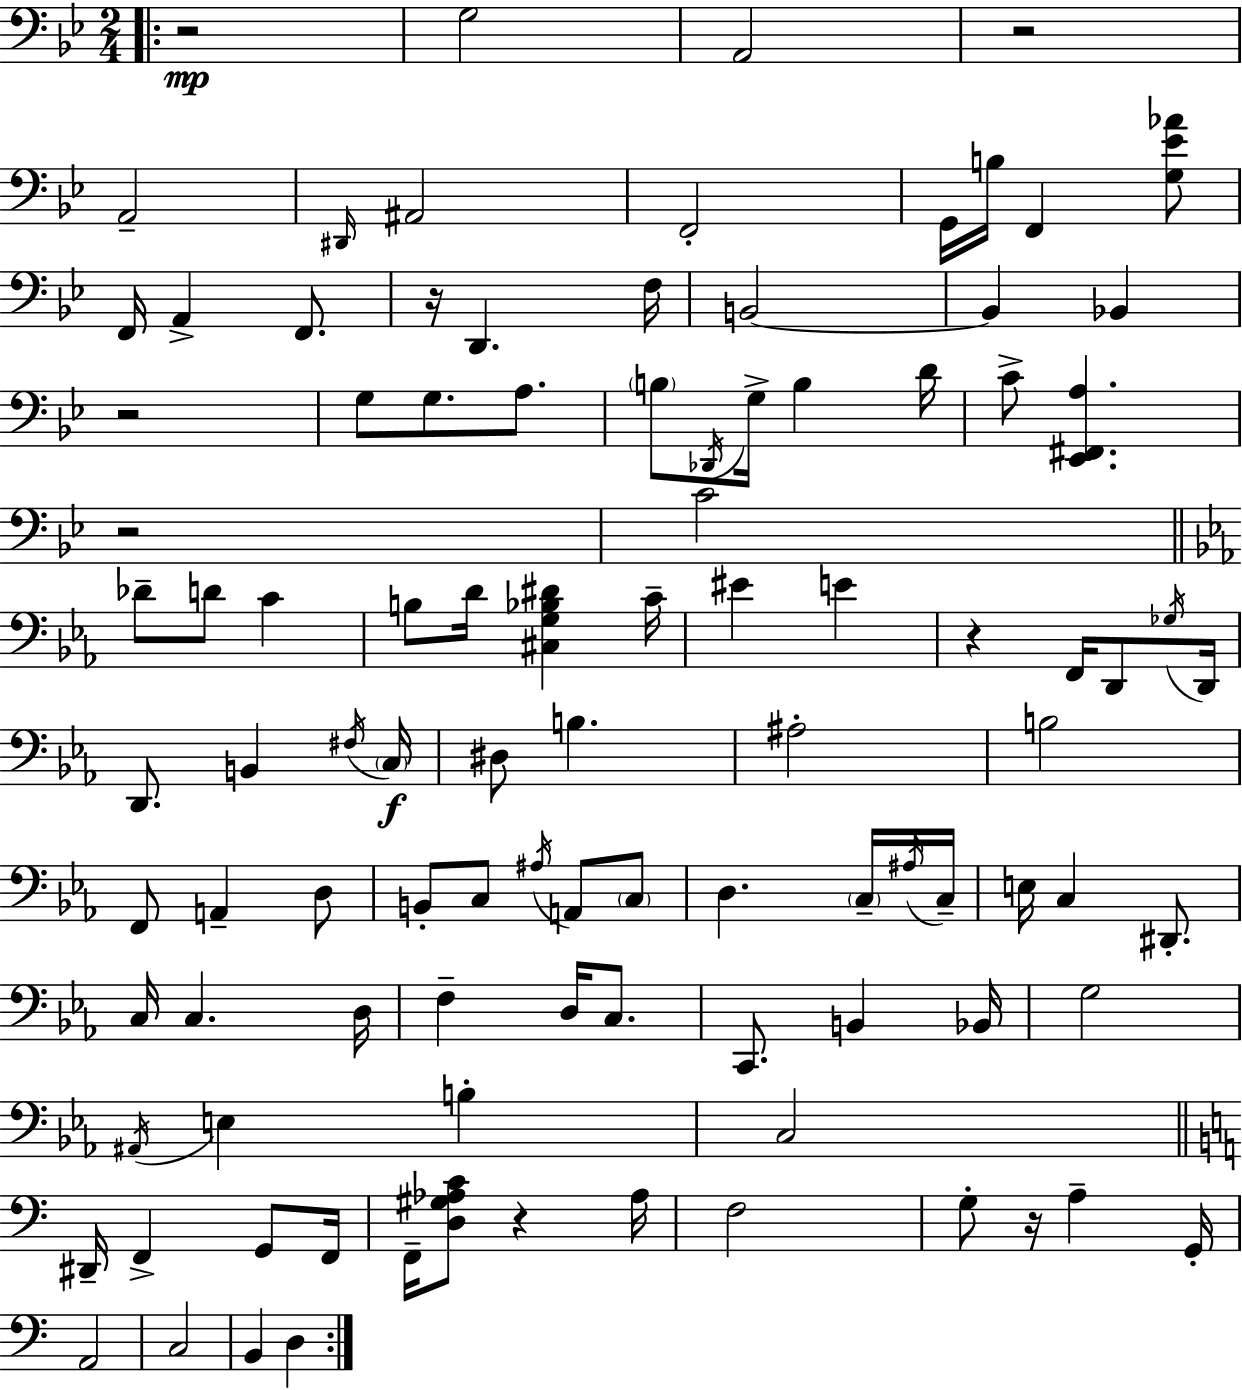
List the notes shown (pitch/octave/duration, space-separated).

R/h G3/h A2/h R/h A2/h {D#2/s} A#2/h F2/h G2/s B3/s F2/q [G3,Eb4,Ab4]/e F2/s A2/q F2/e. R/s D2/q. F3/s B2/h B2/q Bb2/q R/h G3/e G3/e. A3/e. B3/e {Db2/s} G3/s B3/q D4/s C4/e [Eb2,F#2,A3]/q. R/h C4/h Db4/e D4/e C4/q B3/e D4/s [C#3,G3,Bb3,D#4]/q C4/s E#4/q E4/q R/q F2/s D2/e {Gb3/s} D2/s D2/e. B2/q {F#3/s} C3/s D#3/e B3/q. A#3/h B3/h F2/e A2/q D3/e B2/e C3/e {A#3/s} A2/e C3/e D3/q. C3/s {A#3/s} C3/s E3/s C3/q D#2/e. C3/s C3/q. D3/s F3/q D3/s C3/e. C2/e. B2/q Bb2/s G3/h {A#2/s} E3/q B3/q C3/h D#2/s F2/q G2/e F2/s F2/s [D3,G#3,Ab3,C4]/e R/q Ab3/s F3/h G3/e R/s A3/q G2/s A2/h C3/h B2/q D3/q